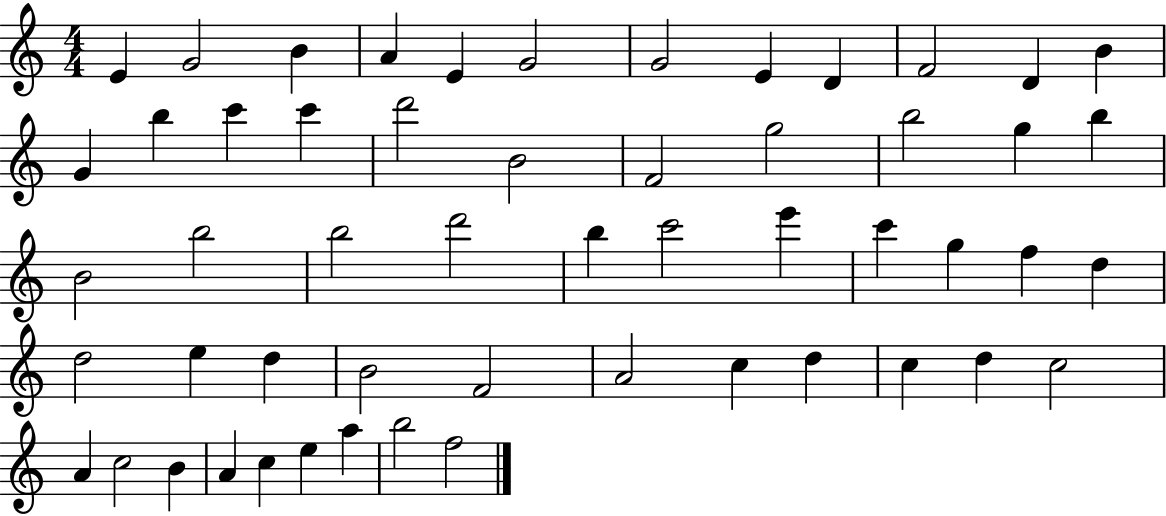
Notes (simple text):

E4/q G4/h B4/q A4/q E4/q G4/h G4/h E4/q D4/q F4/h D4/q B4/q G4/q B5/q C6/q C6/q D6/h B4/h F4/h G5/h B5/h G5/q B5/q B4/h B5/h B5/h D6/h B5/q C6/h E6/q C6/q G5/q F5/q D5/q D5/h E5/q D5/q B4/h F4/h A4/h C5/q D5/q C5/q D5/q C5/h A4/q C5/h B4/q A4/q C5/q E5/q A5/q B5/h F5/h